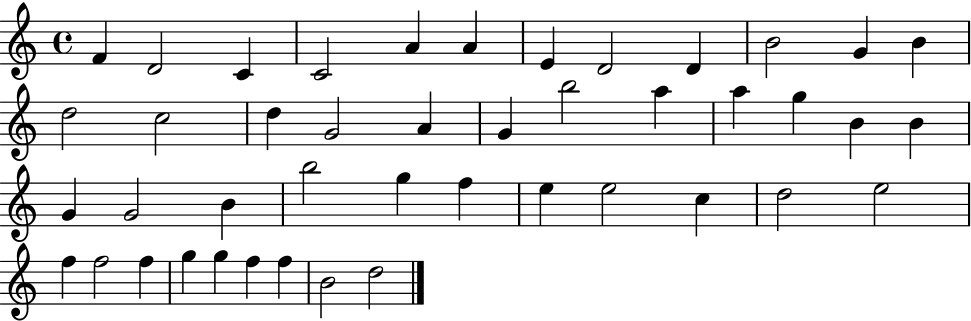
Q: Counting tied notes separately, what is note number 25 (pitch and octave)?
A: G4